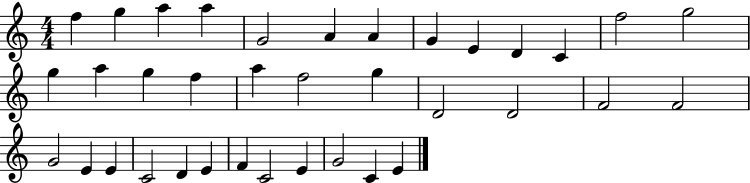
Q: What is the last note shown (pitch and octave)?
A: E4